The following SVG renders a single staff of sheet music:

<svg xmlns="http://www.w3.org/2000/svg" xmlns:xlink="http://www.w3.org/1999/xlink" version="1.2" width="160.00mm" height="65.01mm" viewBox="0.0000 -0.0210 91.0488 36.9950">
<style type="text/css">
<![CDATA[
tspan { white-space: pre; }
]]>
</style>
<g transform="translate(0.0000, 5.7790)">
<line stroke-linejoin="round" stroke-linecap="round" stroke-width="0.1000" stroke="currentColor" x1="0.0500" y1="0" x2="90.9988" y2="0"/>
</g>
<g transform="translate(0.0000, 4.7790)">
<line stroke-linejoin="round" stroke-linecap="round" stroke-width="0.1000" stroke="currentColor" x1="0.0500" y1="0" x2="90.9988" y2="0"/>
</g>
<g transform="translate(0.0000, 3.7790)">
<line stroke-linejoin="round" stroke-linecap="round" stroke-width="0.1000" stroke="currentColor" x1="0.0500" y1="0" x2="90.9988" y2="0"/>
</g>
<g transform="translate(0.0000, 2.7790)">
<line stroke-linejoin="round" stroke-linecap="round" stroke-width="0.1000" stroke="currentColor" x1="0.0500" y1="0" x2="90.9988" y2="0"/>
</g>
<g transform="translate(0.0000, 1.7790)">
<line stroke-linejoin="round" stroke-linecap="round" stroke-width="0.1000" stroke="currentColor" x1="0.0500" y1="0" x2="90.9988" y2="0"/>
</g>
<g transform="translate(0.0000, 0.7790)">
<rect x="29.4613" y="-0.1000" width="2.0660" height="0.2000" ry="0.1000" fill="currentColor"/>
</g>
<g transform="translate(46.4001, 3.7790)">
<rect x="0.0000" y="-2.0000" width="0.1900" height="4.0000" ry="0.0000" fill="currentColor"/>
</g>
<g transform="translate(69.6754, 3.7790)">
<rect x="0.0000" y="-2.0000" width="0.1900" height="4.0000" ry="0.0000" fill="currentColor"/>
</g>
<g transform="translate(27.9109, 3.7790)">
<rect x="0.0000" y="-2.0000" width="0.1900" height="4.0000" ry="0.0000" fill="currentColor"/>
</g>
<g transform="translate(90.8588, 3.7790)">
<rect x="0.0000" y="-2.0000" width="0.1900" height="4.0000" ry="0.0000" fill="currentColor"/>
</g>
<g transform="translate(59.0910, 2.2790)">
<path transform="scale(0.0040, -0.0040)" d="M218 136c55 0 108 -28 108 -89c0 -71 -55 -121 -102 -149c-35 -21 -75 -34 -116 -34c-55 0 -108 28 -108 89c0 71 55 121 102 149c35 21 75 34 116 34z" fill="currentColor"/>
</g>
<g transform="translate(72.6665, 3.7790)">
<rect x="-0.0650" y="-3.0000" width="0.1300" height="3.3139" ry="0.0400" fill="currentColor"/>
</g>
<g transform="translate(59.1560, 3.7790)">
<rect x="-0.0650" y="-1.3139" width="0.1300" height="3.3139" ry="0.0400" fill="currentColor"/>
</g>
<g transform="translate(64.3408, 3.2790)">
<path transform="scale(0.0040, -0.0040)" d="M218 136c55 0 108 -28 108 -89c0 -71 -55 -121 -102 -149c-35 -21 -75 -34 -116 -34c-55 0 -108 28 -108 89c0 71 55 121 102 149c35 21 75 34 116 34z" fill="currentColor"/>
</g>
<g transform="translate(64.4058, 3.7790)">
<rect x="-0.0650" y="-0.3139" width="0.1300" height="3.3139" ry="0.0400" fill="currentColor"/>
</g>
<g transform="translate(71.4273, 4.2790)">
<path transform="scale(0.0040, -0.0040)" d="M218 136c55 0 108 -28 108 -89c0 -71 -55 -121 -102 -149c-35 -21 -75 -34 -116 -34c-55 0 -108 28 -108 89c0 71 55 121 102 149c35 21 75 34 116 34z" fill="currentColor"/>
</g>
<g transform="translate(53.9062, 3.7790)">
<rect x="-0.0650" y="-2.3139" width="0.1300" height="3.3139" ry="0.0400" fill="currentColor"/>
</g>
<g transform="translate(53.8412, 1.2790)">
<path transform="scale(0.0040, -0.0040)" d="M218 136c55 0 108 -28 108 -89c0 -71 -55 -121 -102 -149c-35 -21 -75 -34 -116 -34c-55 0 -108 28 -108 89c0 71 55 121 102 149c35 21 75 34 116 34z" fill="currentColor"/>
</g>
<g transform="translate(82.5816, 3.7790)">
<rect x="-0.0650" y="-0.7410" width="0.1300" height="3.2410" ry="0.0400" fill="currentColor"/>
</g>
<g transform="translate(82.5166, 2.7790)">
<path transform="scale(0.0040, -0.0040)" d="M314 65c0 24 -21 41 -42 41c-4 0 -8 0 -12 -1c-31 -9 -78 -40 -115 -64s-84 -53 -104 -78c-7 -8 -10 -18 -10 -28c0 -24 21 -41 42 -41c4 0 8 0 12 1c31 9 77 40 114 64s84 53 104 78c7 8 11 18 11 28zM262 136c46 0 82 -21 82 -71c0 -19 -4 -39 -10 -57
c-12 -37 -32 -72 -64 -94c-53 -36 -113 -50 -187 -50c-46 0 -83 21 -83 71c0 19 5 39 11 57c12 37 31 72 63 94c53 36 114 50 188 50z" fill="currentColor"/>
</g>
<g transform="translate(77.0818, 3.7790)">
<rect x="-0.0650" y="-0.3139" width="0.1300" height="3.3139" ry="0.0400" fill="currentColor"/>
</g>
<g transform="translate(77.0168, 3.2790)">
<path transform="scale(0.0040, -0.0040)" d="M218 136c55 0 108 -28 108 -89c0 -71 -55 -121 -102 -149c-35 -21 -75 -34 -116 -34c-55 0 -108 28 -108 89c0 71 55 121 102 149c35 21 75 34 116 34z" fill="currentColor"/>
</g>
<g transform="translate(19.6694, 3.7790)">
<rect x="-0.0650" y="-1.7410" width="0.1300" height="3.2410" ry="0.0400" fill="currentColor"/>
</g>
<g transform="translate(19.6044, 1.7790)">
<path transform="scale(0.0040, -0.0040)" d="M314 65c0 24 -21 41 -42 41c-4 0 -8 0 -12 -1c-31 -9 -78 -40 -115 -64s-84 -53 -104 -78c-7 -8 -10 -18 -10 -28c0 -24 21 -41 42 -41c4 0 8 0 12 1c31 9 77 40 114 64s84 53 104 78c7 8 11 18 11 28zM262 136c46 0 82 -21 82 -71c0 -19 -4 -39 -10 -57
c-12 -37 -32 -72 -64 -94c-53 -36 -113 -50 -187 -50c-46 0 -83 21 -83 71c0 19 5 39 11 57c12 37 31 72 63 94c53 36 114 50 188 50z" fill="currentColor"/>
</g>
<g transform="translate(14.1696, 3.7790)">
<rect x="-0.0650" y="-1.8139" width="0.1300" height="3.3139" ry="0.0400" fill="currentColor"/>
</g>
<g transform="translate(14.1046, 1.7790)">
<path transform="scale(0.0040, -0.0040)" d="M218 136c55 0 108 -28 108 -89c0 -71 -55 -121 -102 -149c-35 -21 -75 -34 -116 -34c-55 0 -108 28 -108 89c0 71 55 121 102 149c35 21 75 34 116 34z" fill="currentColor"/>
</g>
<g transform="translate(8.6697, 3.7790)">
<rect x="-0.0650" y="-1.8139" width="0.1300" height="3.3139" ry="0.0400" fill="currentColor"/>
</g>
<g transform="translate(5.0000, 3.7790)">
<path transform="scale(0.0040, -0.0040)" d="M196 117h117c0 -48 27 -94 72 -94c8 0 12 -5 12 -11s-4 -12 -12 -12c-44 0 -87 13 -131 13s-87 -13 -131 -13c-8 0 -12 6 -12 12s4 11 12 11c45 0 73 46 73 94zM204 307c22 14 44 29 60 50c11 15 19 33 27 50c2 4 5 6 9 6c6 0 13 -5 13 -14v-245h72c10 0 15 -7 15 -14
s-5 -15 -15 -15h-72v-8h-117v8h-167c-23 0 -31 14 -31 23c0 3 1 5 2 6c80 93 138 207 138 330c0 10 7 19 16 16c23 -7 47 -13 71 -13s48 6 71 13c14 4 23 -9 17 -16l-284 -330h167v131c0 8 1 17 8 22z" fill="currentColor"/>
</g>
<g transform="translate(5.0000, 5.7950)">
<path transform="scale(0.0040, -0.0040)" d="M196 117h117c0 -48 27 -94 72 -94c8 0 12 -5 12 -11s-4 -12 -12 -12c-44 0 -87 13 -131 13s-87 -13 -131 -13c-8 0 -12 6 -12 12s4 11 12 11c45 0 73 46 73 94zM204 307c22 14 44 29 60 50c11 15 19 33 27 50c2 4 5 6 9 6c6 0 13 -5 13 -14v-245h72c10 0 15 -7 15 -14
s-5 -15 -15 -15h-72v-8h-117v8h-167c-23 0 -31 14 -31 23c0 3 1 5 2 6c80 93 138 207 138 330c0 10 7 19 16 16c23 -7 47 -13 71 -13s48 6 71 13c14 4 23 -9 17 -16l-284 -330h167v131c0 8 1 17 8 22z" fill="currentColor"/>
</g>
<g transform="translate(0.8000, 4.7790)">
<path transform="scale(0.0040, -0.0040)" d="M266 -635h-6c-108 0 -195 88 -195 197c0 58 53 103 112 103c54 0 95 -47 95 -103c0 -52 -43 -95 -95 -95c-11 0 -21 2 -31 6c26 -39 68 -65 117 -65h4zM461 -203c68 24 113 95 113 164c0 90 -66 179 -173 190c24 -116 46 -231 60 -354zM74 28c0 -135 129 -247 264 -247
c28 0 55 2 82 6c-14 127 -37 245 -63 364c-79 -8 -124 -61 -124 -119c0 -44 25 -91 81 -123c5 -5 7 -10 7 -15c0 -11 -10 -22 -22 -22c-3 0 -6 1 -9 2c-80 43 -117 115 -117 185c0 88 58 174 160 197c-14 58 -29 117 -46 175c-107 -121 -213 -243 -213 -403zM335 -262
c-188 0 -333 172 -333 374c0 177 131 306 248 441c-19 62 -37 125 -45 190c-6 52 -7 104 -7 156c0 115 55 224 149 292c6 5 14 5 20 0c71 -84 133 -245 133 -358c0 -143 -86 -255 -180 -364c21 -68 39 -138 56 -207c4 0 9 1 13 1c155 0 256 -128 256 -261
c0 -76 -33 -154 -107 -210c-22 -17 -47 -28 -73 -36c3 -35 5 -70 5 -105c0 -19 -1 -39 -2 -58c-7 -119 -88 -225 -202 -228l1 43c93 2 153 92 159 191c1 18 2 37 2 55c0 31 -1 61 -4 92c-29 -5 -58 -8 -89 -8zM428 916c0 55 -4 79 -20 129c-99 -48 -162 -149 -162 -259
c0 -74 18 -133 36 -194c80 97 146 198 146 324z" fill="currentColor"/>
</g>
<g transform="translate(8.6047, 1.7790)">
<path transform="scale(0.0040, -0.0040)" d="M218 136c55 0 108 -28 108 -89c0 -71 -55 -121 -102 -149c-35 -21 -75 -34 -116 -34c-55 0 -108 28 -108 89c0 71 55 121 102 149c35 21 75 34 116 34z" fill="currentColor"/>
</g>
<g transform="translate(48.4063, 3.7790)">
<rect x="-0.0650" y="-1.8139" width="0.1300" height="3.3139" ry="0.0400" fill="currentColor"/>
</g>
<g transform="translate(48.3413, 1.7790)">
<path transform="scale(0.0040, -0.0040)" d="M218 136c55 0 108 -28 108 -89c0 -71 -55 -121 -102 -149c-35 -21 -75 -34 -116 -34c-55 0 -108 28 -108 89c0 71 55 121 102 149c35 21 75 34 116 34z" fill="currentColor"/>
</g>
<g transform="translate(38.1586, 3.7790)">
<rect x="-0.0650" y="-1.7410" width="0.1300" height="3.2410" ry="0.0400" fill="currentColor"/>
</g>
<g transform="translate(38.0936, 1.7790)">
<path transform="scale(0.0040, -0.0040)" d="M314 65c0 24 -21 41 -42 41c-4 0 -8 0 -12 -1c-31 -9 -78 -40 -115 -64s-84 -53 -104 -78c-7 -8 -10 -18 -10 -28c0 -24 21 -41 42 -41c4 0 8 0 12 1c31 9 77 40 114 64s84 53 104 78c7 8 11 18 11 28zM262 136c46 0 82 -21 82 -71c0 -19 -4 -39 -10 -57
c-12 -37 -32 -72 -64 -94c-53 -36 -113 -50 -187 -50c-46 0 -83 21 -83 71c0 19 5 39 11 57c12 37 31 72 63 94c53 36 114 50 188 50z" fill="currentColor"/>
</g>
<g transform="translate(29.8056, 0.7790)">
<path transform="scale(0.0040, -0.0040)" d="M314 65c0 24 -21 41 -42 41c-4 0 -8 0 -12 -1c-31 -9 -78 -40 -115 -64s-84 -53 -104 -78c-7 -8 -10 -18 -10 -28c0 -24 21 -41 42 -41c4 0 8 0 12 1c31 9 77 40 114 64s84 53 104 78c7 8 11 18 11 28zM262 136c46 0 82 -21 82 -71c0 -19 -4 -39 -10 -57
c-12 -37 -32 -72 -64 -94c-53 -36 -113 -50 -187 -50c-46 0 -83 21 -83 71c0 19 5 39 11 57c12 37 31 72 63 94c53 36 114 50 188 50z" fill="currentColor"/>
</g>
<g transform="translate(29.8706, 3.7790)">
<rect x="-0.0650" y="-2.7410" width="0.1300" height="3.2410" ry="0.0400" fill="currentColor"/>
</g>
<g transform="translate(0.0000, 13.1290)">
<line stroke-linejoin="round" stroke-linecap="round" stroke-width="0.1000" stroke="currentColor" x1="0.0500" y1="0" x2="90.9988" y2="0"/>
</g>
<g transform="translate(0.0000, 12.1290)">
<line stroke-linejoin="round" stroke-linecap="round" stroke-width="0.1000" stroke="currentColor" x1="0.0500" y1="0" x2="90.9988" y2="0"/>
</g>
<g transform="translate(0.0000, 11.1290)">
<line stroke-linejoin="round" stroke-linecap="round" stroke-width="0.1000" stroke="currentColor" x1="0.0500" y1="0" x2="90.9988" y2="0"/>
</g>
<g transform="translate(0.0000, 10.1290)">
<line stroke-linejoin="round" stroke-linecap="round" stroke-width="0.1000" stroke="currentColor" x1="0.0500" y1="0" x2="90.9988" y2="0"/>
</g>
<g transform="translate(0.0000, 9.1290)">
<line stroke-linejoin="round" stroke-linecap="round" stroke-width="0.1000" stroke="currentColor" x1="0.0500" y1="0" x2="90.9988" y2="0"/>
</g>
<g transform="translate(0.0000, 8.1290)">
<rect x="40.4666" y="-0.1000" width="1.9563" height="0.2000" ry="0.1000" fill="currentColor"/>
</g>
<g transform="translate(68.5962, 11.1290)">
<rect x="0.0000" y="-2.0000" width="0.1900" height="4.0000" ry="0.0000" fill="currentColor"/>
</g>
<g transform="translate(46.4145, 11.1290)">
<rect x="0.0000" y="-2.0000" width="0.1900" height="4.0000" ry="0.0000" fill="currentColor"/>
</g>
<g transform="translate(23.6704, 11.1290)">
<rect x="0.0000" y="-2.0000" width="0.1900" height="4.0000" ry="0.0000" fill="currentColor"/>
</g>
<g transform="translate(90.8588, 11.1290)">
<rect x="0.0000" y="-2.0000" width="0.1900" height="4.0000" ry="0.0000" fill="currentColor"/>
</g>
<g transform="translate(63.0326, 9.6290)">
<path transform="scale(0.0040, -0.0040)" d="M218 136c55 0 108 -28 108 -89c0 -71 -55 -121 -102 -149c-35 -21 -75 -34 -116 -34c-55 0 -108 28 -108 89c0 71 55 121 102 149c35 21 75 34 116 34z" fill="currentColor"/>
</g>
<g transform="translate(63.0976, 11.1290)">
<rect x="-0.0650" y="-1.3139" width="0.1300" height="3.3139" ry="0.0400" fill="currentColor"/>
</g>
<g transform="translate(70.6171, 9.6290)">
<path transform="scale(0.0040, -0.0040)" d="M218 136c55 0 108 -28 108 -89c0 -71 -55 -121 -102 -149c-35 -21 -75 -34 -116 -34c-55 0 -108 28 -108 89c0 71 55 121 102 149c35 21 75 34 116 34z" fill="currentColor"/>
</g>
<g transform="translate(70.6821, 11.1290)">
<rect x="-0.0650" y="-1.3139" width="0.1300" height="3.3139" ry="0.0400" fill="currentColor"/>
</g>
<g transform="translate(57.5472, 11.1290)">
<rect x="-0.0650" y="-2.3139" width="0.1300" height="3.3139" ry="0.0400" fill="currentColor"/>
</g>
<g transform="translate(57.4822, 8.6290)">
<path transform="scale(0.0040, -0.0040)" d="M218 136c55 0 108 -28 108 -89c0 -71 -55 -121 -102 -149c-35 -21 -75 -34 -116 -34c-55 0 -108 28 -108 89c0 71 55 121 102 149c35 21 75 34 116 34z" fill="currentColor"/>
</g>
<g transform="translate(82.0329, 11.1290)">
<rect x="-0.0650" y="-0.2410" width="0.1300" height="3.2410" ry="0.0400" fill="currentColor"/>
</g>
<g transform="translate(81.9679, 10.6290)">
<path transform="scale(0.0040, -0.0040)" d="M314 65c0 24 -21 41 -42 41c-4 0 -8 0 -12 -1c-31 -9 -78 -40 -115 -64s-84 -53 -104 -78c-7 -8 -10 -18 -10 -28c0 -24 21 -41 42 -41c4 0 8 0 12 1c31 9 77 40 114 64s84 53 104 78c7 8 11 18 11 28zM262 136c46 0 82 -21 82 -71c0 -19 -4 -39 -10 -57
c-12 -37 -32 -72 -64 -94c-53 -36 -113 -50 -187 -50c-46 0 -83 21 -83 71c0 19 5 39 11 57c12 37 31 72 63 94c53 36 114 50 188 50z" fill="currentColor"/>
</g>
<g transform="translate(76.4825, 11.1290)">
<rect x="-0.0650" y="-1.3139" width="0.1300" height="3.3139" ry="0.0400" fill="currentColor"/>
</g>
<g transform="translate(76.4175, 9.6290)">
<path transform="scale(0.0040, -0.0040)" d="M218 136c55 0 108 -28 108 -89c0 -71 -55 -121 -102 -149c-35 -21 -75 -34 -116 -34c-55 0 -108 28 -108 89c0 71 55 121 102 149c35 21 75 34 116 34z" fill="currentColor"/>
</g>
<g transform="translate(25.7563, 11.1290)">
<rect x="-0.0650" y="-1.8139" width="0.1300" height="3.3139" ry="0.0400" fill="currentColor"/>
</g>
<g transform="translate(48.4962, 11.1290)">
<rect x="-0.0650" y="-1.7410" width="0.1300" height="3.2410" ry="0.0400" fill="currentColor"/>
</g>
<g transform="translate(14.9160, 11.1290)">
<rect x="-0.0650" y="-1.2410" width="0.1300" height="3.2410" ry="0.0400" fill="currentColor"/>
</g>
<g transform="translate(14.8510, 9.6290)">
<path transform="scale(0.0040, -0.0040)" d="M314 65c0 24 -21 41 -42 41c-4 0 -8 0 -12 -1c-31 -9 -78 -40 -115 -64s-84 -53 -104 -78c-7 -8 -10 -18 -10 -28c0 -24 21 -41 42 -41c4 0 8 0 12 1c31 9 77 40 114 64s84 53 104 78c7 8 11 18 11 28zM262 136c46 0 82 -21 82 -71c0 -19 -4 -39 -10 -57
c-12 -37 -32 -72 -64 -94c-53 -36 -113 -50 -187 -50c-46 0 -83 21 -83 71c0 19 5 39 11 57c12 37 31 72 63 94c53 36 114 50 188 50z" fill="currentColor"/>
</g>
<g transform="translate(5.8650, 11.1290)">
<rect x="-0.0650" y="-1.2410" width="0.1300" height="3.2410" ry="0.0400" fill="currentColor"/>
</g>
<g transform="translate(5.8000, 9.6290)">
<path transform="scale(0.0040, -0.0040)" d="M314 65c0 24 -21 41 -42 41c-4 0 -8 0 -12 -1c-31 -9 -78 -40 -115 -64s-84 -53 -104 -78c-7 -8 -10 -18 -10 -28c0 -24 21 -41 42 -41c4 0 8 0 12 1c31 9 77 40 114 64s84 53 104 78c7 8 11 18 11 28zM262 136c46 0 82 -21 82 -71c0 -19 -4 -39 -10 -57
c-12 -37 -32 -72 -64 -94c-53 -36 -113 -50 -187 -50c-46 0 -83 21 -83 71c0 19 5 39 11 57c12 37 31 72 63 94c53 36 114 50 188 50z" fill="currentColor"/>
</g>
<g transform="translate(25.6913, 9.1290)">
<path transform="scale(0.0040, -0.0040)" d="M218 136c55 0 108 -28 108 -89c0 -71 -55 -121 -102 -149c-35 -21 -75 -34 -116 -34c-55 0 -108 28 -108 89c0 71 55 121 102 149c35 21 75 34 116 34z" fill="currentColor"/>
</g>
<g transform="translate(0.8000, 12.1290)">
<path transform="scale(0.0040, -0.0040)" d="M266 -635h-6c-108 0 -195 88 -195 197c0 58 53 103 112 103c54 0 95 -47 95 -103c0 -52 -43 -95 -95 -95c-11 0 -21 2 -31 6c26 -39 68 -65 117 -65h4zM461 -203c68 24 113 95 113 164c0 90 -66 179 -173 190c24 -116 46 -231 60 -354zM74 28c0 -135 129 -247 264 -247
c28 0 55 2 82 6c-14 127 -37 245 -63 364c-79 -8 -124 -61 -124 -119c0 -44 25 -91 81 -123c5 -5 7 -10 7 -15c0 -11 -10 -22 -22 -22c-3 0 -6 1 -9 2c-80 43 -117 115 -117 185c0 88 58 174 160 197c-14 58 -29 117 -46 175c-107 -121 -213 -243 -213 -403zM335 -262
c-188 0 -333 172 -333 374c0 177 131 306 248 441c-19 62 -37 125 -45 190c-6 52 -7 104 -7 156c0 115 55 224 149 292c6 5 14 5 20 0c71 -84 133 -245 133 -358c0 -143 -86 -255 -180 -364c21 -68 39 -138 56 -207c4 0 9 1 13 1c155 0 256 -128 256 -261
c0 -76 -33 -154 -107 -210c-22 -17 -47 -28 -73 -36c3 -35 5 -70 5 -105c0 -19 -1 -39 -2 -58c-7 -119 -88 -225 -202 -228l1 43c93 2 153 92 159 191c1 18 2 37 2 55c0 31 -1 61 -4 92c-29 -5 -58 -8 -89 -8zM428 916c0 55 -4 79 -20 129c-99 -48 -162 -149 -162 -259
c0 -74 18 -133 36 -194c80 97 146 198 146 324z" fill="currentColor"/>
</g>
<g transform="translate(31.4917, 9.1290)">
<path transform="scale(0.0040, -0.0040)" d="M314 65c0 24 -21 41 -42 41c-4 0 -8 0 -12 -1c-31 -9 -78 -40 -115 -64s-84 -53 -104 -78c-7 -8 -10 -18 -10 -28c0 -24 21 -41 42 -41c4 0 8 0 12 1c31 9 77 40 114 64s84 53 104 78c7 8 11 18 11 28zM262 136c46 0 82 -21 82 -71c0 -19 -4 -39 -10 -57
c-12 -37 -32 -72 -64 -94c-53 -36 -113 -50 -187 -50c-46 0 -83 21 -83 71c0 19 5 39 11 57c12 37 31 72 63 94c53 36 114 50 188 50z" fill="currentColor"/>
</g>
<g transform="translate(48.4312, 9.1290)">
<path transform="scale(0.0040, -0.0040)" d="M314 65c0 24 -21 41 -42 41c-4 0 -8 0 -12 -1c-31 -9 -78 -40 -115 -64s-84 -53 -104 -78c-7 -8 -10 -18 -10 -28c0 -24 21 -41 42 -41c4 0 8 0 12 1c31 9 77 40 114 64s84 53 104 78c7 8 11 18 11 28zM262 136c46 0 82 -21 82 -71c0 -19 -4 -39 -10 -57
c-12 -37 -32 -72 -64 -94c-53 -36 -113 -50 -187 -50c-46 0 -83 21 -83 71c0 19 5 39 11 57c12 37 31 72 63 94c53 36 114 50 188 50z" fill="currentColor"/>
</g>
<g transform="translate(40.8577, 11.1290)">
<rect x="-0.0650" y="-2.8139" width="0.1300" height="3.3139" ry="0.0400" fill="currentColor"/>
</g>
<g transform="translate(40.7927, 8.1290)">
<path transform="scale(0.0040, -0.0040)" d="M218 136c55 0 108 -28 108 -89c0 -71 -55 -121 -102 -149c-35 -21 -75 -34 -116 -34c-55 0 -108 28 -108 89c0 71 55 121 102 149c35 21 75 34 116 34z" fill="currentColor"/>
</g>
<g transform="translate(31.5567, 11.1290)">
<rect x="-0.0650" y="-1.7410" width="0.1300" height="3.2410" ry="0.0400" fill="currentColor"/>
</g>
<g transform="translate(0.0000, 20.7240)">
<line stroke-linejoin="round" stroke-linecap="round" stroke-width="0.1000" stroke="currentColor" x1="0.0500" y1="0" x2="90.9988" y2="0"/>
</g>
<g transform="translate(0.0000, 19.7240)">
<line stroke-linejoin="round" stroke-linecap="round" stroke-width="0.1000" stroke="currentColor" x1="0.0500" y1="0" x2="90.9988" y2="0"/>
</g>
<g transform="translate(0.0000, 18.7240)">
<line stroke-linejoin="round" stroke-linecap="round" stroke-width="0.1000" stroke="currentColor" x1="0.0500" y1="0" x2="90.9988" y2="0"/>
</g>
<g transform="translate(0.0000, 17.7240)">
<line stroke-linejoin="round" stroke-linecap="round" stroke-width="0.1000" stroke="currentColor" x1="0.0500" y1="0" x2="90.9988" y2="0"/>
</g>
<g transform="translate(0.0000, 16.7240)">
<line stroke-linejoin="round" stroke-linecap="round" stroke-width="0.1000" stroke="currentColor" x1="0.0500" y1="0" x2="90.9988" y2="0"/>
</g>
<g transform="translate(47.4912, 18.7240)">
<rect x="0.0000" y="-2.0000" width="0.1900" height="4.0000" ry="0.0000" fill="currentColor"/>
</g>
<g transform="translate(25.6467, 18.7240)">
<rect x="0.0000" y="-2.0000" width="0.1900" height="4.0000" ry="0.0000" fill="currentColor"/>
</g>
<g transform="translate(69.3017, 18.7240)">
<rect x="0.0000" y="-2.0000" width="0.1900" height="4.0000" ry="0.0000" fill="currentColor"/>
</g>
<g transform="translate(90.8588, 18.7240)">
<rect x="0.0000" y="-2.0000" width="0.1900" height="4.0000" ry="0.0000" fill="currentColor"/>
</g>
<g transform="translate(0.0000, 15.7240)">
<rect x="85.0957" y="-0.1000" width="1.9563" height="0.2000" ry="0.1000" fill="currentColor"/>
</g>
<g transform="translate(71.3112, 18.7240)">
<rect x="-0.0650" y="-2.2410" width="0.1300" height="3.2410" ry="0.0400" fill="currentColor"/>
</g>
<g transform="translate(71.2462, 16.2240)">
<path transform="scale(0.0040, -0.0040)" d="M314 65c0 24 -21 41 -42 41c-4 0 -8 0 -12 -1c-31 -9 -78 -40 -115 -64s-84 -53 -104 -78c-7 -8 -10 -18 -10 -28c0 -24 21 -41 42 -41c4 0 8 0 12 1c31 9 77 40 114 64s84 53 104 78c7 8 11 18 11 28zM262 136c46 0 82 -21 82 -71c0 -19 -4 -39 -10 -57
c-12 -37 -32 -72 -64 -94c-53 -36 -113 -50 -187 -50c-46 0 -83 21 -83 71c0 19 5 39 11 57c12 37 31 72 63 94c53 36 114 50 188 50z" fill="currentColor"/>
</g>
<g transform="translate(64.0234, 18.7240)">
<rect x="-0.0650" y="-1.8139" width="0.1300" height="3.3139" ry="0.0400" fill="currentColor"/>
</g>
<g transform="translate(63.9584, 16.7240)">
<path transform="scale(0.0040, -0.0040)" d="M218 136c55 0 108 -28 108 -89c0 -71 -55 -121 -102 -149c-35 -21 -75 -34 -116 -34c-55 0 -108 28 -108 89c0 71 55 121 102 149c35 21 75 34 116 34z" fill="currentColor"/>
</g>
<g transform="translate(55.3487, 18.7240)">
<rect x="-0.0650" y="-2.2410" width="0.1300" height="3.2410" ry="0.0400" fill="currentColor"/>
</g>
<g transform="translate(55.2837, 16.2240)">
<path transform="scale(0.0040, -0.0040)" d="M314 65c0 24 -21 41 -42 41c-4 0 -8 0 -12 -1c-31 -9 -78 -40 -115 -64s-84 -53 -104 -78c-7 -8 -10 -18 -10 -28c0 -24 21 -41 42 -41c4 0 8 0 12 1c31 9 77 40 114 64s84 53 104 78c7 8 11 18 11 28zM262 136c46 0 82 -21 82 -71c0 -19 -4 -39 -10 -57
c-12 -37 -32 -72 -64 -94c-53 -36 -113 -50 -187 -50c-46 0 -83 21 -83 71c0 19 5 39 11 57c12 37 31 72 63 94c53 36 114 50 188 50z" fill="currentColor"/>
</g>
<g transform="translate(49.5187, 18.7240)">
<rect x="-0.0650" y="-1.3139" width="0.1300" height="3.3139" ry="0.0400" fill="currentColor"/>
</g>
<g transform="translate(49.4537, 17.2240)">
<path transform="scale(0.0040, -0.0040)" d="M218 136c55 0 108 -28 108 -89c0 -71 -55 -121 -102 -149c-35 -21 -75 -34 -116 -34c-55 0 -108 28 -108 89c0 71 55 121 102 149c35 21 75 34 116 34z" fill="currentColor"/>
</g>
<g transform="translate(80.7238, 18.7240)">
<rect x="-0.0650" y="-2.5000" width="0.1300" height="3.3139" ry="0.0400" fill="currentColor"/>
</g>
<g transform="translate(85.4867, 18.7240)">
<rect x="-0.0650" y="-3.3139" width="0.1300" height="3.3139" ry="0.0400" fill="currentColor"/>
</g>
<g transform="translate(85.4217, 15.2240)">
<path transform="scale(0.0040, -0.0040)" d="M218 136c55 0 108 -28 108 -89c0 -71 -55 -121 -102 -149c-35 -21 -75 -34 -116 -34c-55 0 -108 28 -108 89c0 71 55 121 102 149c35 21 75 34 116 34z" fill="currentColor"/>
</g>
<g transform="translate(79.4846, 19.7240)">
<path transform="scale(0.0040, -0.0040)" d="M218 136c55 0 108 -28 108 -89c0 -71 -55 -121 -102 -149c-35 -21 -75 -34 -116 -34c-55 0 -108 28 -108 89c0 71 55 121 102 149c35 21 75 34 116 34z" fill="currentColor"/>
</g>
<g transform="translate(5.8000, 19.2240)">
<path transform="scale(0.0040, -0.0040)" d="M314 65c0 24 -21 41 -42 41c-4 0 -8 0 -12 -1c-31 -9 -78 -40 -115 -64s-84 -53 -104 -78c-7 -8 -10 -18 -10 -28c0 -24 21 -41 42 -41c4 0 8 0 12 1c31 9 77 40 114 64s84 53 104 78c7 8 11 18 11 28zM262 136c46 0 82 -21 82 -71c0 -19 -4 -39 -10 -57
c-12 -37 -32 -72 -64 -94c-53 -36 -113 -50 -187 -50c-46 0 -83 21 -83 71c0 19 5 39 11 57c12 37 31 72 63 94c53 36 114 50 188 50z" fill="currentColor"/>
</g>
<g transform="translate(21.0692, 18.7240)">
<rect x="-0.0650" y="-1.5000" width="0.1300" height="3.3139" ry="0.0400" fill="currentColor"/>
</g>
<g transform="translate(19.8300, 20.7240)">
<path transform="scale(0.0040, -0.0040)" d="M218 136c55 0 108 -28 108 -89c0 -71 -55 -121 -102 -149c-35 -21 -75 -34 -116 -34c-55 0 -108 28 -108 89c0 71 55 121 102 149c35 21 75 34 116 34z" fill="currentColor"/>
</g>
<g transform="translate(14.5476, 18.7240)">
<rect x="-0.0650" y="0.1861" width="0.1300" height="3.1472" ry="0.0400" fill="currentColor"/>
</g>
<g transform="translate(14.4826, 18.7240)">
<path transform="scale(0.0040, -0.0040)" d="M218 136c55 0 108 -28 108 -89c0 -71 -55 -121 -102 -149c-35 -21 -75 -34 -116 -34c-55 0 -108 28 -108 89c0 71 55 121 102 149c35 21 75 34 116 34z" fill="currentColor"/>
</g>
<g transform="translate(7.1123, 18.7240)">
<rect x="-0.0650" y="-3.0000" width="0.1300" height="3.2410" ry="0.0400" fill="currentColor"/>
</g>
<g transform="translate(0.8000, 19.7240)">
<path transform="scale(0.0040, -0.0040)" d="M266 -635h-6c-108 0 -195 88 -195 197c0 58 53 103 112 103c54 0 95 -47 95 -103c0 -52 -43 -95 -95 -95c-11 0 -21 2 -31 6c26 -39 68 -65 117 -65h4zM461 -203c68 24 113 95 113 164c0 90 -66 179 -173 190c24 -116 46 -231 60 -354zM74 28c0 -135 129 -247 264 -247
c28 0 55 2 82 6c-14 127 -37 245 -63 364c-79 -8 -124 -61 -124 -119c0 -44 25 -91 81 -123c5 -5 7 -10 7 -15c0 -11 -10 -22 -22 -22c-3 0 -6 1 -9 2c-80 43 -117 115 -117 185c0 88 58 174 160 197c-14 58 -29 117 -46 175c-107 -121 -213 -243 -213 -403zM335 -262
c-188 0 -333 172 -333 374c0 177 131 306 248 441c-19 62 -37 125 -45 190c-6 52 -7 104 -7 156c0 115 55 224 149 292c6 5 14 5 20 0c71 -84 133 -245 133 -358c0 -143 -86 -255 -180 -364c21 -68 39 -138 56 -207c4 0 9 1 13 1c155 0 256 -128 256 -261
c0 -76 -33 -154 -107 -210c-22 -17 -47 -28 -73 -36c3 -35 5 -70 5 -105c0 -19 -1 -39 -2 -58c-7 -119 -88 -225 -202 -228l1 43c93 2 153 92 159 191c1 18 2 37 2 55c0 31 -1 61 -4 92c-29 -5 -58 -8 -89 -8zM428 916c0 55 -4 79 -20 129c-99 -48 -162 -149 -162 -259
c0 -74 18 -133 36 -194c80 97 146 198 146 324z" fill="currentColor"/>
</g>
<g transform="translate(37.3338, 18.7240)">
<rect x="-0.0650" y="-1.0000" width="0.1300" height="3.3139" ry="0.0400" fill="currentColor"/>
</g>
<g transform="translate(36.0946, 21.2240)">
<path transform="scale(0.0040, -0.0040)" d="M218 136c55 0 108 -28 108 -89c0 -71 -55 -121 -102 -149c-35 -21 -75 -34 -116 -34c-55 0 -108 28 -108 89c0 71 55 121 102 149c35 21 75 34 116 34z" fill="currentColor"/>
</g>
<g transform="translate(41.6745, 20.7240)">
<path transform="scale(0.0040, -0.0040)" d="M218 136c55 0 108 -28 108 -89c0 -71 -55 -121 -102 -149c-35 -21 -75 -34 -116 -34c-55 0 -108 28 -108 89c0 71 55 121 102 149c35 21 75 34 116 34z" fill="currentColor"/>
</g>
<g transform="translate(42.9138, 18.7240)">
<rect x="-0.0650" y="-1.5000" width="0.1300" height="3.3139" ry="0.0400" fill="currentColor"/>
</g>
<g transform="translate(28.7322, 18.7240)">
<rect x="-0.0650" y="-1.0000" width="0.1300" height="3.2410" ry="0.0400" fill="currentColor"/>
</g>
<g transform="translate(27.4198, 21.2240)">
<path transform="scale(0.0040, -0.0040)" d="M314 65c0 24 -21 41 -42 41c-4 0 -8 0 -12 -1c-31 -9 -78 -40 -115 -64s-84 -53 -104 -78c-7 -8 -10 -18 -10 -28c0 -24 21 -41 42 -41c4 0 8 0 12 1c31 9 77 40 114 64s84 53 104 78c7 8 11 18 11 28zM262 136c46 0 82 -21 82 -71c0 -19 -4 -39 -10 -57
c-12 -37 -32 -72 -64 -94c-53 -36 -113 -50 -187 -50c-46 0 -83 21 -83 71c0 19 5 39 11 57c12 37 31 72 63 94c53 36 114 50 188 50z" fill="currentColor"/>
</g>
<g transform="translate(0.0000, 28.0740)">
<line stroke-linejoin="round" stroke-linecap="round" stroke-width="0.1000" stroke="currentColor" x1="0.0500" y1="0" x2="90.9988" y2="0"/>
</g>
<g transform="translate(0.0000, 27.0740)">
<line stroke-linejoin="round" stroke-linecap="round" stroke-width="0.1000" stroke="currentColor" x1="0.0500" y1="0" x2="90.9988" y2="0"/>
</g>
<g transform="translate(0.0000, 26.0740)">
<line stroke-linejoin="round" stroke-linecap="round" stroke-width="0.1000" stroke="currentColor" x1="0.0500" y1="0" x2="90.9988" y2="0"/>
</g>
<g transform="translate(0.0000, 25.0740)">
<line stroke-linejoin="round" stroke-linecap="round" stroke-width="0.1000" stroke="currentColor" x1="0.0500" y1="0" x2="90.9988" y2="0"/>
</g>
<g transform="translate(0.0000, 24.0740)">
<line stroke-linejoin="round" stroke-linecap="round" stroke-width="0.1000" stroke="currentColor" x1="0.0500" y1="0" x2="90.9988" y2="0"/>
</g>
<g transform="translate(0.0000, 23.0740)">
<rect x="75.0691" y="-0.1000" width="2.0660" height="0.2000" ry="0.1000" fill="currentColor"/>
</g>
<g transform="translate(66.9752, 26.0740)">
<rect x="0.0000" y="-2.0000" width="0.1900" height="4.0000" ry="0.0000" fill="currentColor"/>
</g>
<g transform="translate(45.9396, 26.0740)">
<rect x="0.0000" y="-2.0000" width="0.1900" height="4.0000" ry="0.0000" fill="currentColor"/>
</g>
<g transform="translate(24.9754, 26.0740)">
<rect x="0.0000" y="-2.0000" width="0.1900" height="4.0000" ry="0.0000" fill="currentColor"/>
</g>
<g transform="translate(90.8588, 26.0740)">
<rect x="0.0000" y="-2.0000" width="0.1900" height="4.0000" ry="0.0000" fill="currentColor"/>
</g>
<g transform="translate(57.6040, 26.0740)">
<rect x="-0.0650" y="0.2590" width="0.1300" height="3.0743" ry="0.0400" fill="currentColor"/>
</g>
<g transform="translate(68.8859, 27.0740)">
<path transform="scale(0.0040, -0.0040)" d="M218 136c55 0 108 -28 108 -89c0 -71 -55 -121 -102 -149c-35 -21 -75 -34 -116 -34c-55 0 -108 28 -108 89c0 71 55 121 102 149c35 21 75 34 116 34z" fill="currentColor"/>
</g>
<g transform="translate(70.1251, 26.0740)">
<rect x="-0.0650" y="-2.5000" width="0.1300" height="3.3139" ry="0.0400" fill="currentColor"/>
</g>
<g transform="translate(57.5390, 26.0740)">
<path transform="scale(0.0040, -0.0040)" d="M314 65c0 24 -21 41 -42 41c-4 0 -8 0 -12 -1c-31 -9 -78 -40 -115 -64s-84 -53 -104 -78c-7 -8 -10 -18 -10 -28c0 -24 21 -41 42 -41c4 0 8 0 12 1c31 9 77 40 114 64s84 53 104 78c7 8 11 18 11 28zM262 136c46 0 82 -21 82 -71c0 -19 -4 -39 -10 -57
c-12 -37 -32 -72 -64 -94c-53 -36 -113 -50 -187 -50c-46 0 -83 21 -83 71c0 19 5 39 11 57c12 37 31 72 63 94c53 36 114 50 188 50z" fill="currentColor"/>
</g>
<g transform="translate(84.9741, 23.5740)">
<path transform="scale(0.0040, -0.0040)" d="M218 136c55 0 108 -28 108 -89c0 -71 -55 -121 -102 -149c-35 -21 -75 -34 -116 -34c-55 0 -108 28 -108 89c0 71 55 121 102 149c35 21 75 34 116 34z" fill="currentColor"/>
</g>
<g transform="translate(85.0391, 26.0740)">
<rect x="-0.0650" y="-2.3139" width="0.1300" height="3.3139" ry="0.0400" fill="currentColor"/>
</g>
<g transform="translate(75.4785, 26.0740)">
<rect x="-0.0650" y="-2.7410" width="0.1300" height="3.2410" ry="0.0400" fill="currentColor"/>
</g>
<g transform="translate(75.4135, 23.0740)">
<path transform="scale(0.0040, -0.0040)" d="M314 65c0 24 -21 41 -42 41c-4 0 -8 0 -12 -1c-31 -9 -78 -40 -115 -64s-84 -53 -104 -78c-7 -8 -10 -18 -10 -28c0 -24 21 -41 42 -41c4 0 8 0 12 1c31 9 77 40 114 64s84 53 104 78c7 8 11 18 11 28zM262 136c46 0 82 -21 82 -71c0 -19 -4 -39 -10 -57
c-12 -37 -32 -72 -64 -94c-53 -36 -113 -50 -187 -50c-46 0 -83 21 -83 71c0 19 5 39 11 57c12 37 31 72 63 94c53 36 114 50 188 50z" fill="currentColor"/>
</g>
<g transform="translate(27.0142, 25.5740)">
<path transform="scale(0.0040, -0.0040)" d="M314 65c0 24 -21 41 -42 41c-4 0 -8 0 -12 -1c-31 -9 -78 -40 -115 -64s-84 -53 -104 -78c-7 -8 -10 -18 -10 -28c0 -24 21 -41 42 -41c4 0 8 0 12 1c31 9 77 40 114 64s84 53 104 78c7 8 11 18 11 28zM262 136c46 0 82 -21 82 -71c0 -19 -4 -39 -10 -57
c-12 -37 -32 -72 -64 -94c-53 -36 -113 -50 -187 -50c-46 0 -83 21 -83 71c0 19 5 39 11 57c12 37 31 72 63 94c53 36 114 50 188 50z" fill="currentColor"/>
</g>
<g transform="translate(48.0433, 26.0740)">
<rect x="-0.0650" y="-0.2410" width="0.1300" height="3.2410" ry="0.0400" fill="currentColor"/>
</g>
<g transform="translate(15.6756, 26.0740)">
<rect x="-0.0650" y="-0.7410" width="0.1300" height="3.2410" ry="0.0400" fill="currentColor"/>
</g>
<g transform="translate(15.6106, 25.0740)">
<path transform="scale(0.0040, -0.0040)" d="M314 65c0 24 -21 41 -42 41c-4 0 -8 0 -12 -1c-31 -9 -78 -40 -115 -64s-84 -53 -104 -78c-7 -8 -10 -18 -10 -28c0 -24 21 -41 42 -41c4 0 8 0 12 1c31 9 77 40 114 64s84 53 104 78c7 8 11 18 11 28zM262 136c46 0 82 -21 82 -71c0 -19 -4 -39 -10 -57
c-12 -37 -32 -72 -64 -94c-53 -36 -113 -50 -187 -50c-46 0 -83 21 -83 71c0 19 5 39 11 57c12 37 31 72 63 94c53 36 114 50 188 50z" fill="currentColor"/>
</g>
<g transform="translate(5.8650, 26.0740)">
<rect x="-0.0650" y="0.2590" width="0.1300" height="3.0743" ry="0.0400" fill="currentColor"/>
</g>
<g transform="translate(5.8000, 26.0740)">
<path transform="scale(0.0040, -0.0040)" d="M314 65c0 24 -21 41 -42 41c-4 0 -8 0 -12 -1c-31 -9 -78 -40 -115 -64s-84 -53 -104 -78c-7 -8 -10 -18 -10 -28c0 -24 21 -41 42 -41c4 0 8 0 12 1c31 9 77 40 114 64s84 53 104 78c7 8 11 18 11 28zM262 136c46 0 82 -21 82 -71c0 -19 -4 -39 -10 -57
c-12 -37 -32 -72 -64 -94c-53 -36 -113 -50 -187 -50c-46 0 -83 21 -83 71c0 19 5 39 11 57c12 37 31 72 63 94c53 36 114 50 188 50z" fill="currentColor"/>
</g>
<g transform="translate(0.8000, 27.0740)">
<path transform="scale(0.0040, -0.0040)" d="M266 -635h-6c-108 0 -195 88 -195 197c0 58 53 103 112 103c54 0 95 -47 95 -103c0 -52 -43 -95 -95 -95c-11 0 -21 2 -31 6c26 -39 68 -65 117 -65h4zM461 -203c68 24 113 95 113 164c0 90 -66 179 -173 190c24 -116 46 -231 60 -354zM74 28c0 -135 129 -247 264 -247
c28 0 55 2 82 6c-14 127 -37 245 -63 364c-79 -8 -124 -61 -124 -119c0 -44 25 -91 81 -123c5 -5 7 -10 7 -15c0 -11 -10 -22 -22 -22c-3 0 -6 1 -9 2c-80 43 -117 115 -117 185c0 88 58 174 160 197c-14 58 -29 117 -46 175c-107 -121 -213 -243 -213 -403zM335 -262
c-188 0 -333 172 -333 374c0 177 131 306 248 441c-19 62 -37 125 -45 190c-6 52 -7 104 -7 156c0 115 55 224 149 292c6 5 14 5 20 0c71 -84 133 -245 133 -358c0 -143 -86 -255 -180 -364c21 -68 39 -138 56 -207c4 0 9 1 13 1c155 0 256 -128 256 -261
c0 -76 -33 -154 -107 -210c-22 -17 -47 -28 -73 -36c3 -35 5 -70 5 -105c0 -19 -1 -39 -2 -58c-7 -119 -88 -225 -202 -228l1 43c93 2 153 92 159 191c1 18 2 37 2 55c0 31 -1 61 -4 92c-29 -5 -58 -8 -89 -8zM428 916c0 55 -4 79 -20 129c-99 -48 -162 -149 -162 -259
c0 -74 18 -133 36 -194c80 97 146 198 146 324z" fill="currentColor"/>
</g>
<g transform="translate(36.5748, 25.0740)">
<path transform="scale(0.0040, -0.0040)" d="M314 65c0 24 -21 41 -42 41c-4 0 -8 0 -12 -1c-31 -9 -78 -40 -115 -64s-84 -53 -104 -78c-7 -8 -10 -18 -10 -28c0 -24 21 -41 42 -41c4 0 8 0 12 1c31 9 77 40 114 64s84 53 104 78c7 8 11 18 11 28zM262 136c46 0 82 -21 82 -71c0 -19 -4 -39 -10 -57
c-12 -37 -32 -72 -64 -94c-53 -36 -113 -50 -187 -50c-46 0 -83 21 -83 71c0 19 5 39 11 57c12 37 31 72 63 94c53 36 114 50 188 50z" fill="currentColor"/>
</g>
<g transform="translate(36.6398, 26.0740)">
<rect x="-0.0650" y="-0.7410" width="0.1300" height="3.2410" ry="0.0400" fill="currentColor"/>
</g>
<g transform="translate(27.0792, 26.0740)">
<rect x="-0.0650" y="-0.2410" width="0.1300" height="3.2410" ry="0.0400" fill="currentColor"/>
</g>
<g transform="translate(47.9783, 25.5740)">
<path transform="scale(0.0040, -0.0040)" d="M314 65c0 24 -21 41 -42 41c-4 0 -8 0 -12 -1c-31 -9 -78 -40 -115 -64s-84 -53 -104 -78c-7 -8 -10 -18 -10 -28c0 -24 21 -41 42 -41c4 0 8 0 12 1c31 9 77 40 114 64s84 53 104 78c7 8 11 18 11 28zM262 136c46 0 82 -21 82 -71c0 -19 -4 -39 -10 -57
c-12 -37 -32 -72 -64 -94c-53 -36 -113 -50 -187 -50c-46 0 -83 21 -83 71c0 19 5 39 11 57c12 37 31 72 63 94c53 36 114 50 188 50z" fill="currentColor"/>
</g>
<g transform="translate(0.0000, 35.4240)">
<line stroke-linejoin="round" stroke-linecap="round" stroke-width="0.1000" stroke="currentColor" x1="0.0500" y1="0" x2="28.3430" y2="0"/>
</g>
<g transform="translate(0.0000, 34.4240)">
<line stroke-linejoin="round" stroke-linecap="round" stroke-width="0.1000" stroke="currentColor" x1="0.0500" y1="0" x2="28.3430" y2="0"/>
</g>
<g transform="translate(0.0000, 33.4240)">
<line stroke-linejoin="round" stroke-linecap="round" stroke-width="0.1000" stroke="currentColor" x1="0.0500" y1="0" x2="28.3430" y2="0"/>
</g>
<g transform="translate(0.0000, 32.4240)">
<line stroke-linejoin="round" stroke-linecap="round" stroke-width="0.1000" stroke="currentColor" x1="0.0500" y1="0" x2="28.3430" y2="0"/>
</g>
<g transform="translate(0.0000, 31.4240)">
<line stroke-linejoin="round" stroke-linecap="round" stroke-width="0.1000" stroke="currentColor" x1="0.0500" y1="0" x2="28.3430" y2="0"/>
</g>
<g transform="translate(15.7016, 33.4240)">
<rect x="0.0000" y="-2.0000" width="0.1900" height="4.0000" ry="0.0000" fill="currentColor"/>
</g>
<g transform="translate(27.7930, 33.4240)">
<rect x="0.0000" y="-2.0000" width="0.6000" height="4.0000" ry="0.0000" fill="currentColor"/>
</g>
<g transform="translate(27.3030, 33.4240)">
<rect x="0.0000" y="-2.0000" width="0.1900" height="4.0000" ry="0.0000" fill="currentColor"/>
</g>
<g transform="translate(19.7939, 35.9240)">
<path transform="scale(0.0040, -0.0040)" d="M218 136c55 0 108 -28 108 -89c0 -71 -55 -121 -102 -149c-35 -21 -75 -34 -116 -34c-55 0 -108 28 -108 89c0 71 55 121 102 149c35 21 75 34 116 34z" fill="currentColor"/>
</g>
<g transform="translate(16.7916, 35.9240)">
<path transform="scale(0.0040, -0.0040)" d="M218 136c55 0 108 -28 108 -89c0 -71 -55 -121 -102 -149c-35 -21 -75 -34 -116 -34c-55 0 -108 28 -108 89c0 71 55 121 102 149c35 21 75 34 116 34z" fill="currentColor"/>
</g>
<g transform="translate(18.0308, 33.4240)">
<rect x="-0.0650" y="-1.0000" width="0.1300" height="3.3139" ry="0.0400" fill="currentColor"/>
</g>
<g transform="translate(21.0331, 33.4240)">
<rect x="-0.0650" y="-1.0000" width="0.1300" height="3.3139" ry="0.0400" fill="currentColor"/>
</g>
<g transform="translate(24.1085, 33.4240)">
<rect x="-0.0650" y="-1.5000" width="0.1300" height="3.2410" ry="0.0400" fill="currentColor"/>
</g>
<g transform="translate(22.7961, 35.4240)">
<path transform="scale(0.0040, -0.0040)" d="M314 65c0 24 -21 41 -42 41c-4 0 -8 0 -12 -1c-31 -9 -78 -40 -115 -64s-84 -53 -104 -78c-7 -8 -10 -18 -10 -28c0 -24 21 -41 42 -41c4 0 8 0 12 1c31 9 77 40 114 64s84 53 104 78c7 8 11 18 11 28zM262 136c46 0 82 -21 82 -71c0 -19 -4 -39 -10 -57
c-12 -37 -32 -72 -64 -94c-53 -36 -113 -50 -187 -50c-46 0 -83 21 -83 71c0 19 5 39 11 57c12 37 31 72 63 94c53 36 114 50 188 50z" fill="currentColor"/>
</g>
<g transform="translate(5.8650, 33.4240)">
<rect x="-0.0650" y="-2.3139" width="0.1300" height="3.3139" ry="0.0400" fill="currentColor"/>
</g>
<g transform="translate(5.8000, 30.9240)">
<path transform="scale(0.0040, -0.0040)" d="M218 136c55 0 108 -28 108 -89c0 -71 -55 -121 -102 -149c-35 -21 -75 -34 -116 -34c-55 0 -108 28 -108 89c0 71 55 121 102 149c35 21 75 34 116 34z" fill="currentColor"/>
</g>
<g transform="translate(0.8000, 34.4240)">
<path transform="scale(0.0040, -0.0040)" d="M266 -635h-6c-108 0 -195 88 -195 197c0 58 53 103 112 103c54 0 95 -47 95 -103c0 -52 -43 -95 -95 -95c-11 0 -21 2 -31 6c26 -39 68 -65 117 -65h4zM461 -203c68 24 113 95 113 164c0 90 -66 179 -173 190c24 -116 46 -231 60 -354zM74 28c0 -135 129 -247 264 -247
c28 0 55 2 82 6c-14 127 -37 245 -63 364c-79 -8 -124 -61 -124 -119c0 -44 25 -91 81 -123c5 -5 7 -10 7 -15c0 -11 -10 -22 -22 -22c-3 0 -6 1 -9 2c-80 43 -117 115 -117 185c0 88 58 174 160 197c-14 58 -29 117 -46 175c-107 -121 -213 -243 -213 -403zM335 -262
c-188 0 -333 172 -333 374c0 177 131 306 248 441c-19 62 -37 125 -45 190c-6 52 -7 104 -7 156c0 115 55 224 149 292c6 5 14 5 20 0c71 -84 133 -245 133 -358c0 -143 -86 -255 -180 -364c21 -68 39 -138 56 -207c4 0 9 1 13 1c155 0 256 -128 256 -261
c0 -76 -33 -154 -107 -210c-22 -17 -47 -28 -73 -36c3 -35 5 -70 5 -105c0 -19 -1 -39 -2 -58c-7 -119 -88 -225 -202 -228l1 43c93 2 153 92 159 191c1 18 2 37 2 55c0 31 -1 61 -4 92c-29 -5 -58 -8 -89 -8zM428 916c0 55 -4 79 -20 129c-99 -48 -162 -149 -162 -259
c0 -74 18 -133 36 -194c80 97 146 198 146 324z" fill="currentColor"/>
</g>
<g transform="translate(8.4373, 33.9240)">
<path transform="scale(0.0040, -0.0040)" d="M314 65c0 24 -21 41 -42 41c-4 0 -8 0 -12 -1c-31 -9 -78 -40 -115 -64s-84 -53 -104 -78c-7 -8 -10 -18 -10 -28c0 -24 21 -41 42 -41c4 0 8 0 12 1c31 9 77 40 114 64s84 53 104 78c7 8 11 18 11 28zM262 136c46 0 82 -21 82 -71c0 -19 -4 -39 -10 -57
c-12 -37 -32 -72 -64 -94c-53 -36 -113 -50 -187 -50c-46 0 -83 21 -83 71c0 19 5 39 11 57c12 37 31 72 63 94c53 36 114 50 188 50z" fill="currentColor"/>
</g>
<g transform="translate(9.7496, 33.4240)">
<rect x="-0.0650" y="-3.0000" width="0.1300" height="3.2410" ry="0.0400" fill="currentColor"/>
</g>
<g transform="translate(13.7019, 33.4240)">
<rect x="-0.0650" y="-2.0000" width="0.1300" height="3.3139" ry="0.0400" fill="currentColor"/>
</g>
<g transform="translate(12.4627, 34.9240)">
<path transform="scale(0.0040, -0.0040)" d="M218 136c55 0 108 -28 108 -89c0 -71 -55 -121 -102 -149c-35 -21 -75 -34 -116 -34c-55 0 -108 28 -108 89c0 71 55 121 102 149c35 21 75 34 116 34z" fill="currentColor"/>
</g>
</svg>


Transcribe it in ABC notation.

X:1
T:
M:4/4
L:1/8
K:C
f2 f2 f4 | a4 f4 | f2 g2 e2 c2 | A2 c2 d4 |
e4 e4 | f2 f4 a2 | f4 g2 e2 | e2 e2 c4 |
A4 B2 E2 | D4 D2 E2 | e2 g4 f2 | g4 G2 b2 |
B4 d4 | c4 d4 | c4 B4 | G2 a4 g2 |
g2 A4 F2 | D2 D2 E4 |]